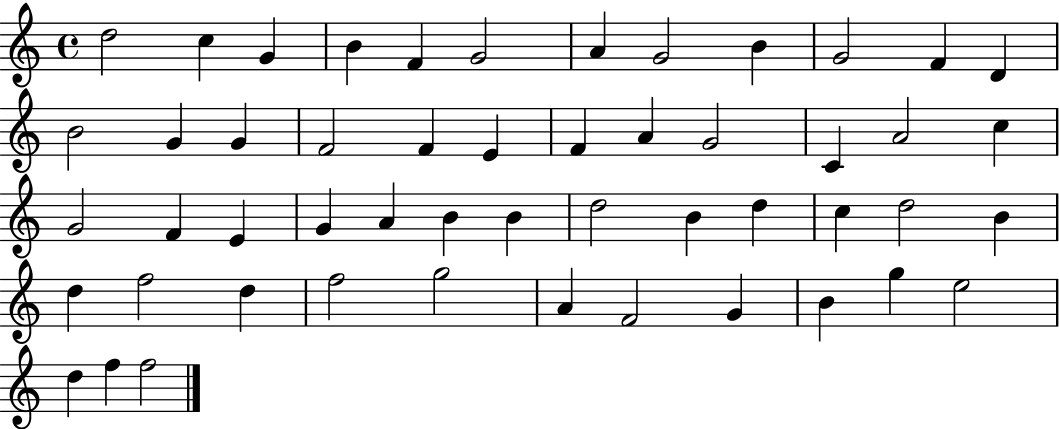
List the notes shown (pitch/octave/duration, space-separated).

D5/h C5/q G4/q B4/q F4/q G4/h A4/q G4/h B4/q G4/h F4/q D4/q B4/h G4/q G4/q F4/h F4/q E4/q F4/q A4/q G4/h C4/q A4/h C5/q G4/h F4/q E4/q G4/q A4/q B4/q B4/q D5/h B4/q D5/q C5/q D5/h B4/q D5/q F5/h D5/q F5/h G5/h A4/q F4/h G4/q B4/q G5/q E5/h D5/q F5/q F5/h